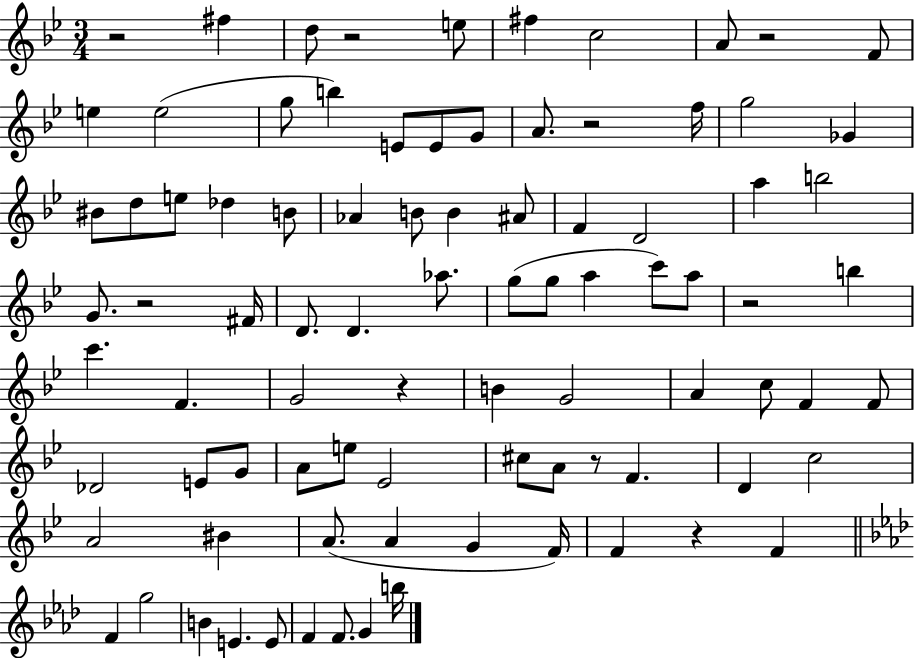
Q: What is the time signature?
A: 3/4